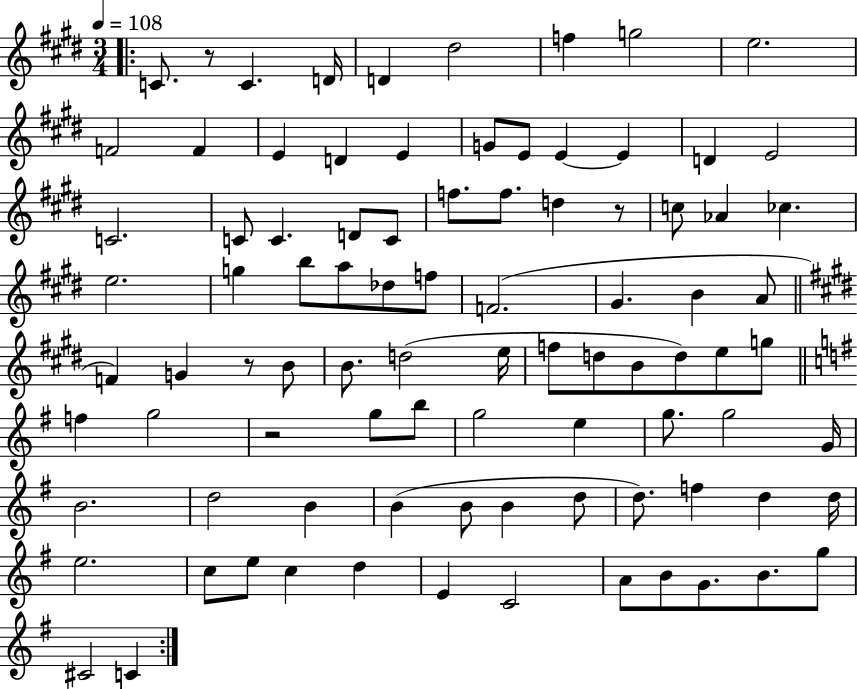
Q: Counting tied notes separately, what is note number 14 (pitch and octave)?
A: G4